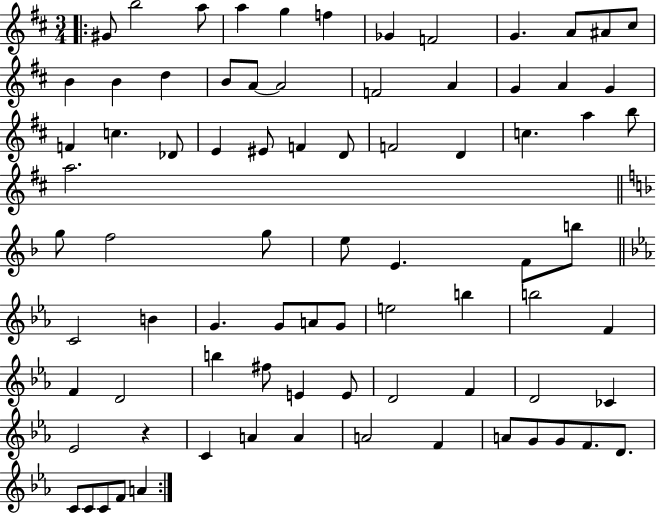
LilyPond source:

{
  \clef treble
  \numericTimeSignature
  \time 3/4
  \key d \major
  \repeat volta 2 { \bar ".|:" gis'8 b''2 a''8 | a''4 g''4 f''4 | ges'4 f'2 | g'4. a'8 ais'8 cis''8 | \break b'4 b'4 d''4 | b'8 a'8~ a'2 | f'2 a'4 | g'4 a'4 g'4 | \break f'4 c''4. des'8 | e'4 eis'8 f'4 d'8 | f'2 d'4 | c''4. a''4 b''8 | \break a''2. | \bar "||" \break \key d \minor g''8 f''2 g''8 | e''8 e'4. f'8 b''8 | \bar "||" \break \key c \minor c'2 b'4 | g'4. g'8 a'8 g'8 | e''2 b''4 | b''2 f'4 | \break f'4 d'2 | b''4 fis''8 e'4 e'8 | d'2 f'4 | d'2 ces'4 | \break ees'2 r4 | c'4 a'4 a'4 | a'2 f'4 | a'8 g'8 g'8 f'8. d'8. | \break c'8 c'8 c'8 f'8 a'4 | }
}